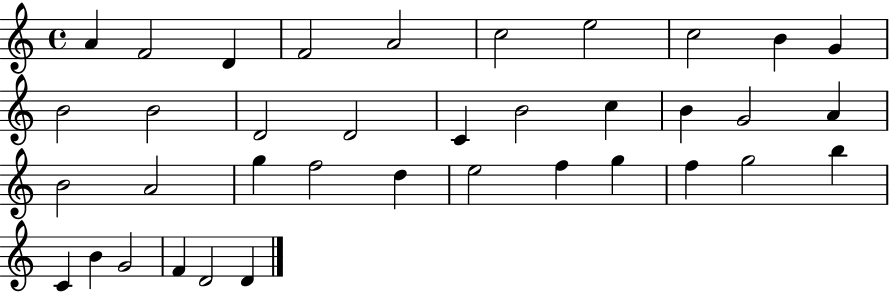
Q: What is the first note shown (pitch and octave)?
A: A4